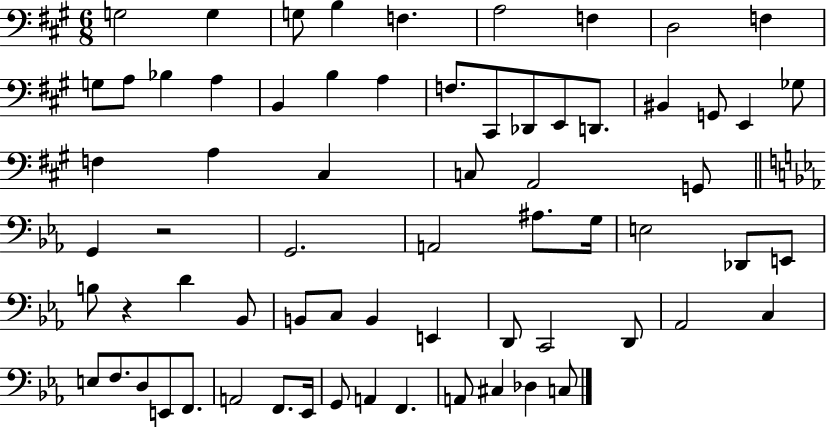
{
  \clef bass
  \numericTimeSignature
  \time 6/8
  \key a \major
  g2 g4 | g8 b4 f4. | a2 f4 | d2 f4 | \break g8 a8 bes4 a4 | b,4 b4 a4 | f8. cis,8 des,8 e,8 d,8. | bis,4 g,8 e,4 ges8 | \break f4 a4 cis4 | c8 a,2 g,8 | \bar "||" \break \key ees \major g,4 r2 | g,2. | a,2 ais8. g16 | e2 des,8 e,8 | \break b8 r4 d'4 bes,8 | b,8 c8 b,4 e,4 | d,8 c,2 d,8 | aes,2 c4 | \break e8 f8. d8 e,8 f,8. | a,2 f,8. ees,16 | g,8 a,4 f,4. | a,8 cis4 des4 c8 | \break \bar "|."
}